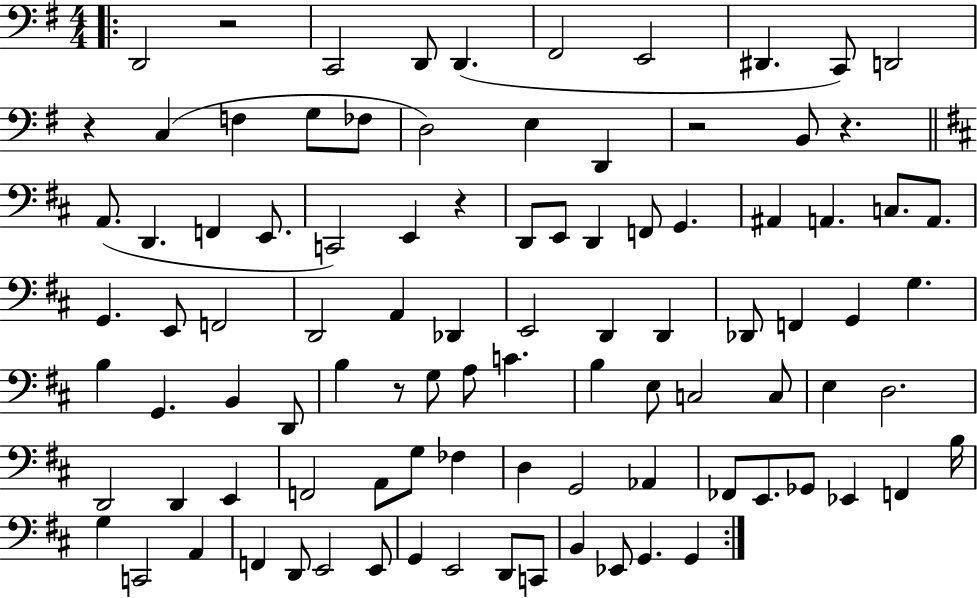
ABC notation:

X:1
T:
M:4/4
L:1/8
K:G clef=bass
|: D,,4 z4 | C,,4 D,, (D,,3 | F,,4 E,,4 | ^D,,3 C,,) =D,,4 |
z2 (C,2 =F,2 G, _F, | D,4) E,2 D,,2 | z4 B,, z3 ||
K:D clef=bass
(A,,3/2 D,,3 =F,,2 E,,3/2 | =C,,4) E,,2 z2 | D,, E,, D,,2 =F,, G,,3 | ^A,,2 =A,,3 =C,3/2 =A,,3/2 |
G,,3 E,, =F,,4 | D,,4 A,,2 _D,,2 | E,,4 D,,2 D,,2 | _D,, =F,,2 G,,2 G,3 |
B,2 G,,3 B,,2 D,, | B,2 z G, A, =C3 | B,2 E, =C,4 =C, | E,2 D,6 |
D,,4 D,,2 E,,2 | =F,,4 A,, G, _F,2 | D,2 G,,4 _A,,2 | _F,, E,,3/2 _G,, _E,,2 =F,,2 B,/2 |
G,2 =C,,4 A,,2 | =F,,2 D,, E,,4 E,, | G,,2 E,,4 D,, =C,, | B,,2 _E,, G,,3 G,,2 :|